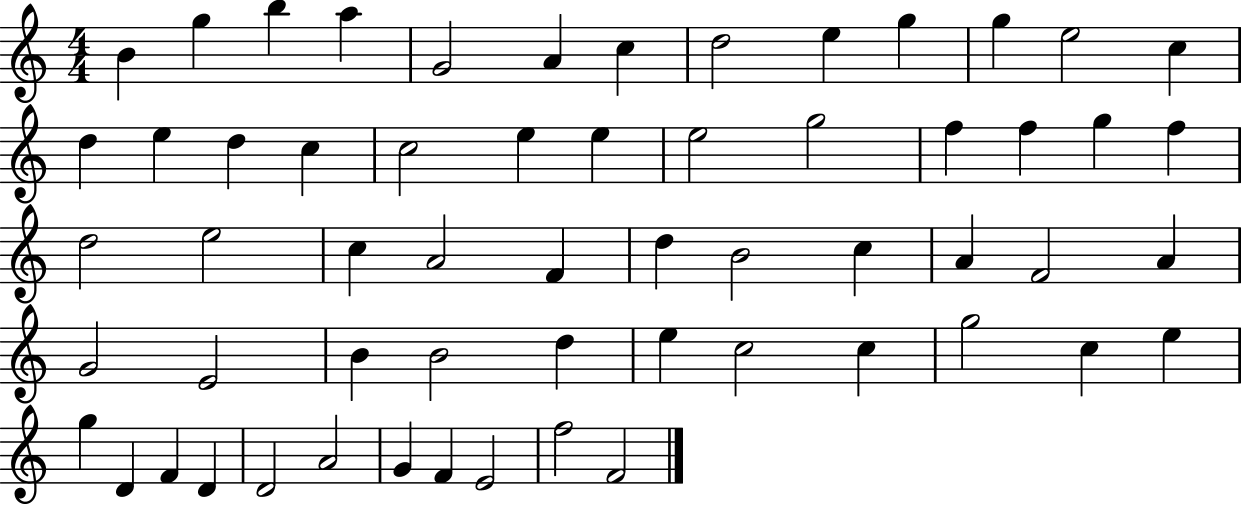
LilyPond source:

{
  \clef treble
  \numericTimeSignature
  \time 4/4
  \key c \major
  b'4 g''4 b''4 a''4 | g'2 a'4 c''4 | d''2 e''4 g''4 | g''4 e''2 c''4 | \break d''4 e''4 d''4 c''4 | c''2 e''4 e''4 | e''2 g''2 | f''4 f''4 g''4 f''4 | \break d''2 e''2 | c''4 a'2 f'4 | d''4 b'2 c''4 | a'4 f'2 a'4 | \break g'2 e'2 | b'4 b'2 d''4 | e''4 c''2 c''4 | g''2 c''4 e''4 | \break g''4 d'4 f'4 d'4 | d'2 a'2 | g'4 f'4 e'2 | f''2 f'2 | \break \bar "|."
}